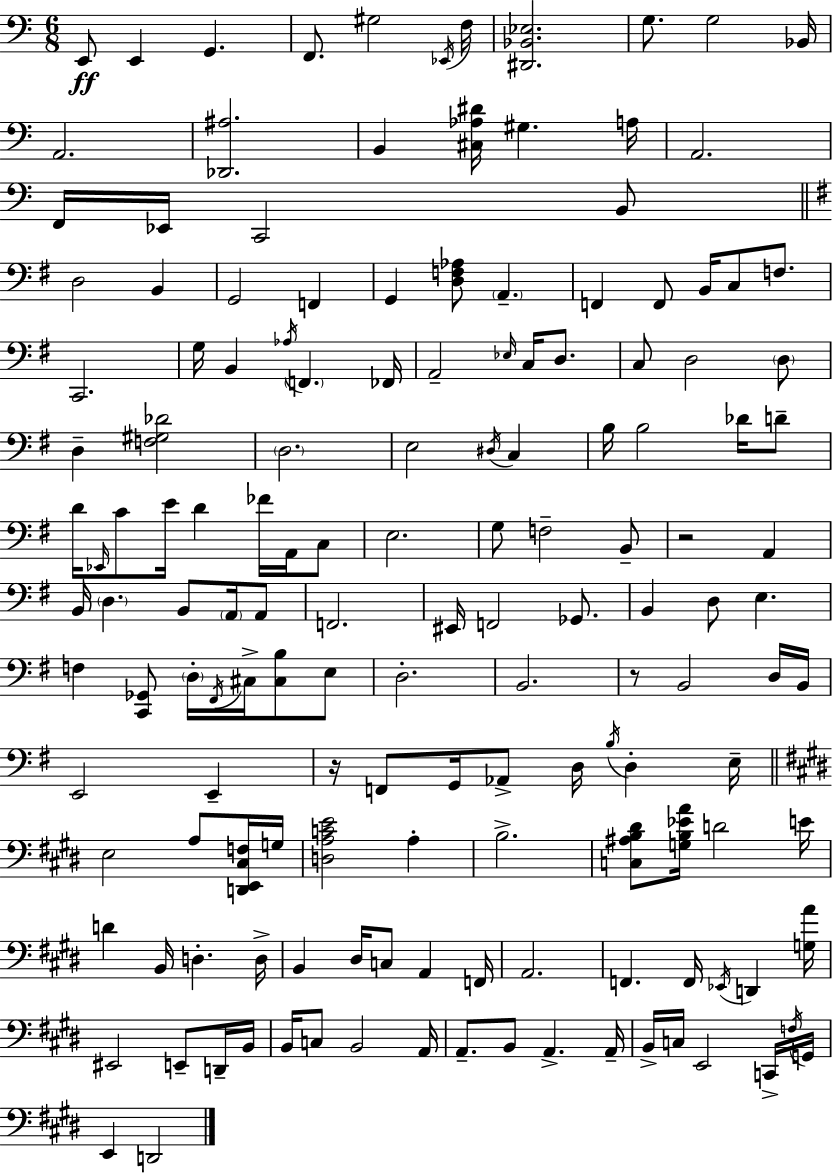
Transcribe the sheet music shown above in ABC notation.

X:1
T:
M:6/8
L:1/8
K:Am clef=bass
!ff!E,, E,,2 G,,3 | F,,3/2 ^G,4 {/_E,,/2} F,/2 | [^D,,_B,,_E,]6 | G,3/2 G,4 _B,,/2 |
A,,6 | [_D,,^A,]6 | B,,2 [^C,_A,^D]/2 ^G,3 =A,/2 | A,,6 |
F,,/2 _E,,/2 C,,4 B,, ||
K:Em clef=bass
D,4 B,,2 | G,,4 =F,,2 | G,,2 [D,=F,_A,] !tenuto!=A,,3 | =F,,2 =F,, B,,/2 C, =F,3/2 |
C,,6 | G,/2 B,,2 {/_A,/2} =F,,3 _F,,/2 | !tenuto!A,,4 {_E,/2} C,/2 D,3/2 | C, D,4 D, |
!tenuto!D,2 [=F,^G,_D]4 | D,6 | E,4 {/^D,/2} C,2 | B,/2 B,4 _D/2 !tenuto!=D |
D/2 {_E,,/2} C =E/2 D2 _F/2 A,,/2 C, | E,6 | G, !tenuto!=F,4 !tenuto!B,, | z4 A,,2 |
B,,/2 D,3 B,, A,,/2 A,, | =F,,6 | ^E,,/2 =F,,4 _G,,3/2 | B,,2 D, E,3 |
=F,2 [C,,_G,,] .D,/2 {/^F,,/2} !accent!^C,/2 [^C,B,] E, | .D,6 | B,,6 | z B,,4 D,/2 B,,/2 |
E,,4 !tenuto!E,,2 | z/2 =F,, G,,/2 !accent!_A,, D,/2 {/B,/2} .D,2 !tenuto!E,/2 ||
K:E clef=bass
E,4 A, [=D,,E,,C,=F,]/2 =G,/2 | [=D,A,=CE]4 .A,2 | !accent!B,6 | [=C,^A,B,D] [=G,B,_E=A]/2 =D4 =E/2 |
=D2 B,,/2 .=D,3 !accent!=D,/2 | B,,2 D,/2 =C, A,,2 =F,,/2 | A,,6 | =F,,3 =F,,/2 {/_E,,/2} =D,,2 [=G,A]/2 |
^E,,4 !tenuto!=E,, !tenuto!=D,,/2 B,,/2 | B,,/2 =C, B,,4 A,,/2 | !tenuto!A,,3/2 B,, !accent!A,,3 !tenuto!A,,/2 | !accent!B,,/2 =C,/2 E,,4 !accent!=C,,/2 {/=F,/2} =G,,/2 |
E,,2 =D,,4 |]